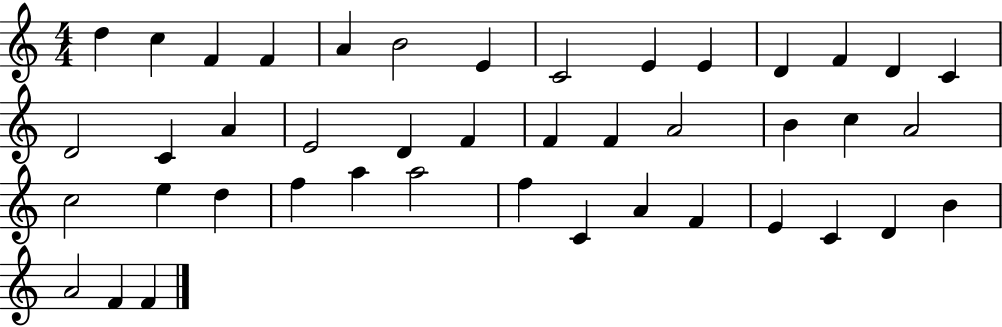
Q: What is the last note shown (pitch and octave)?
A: F4